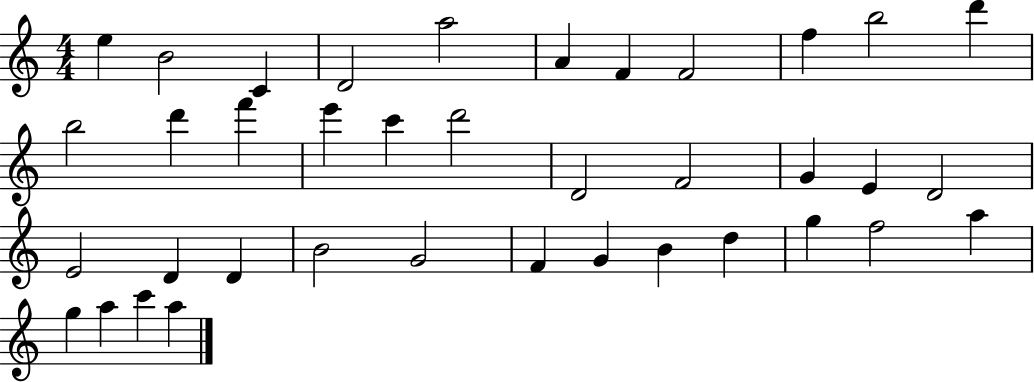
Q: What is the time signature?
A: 4/4